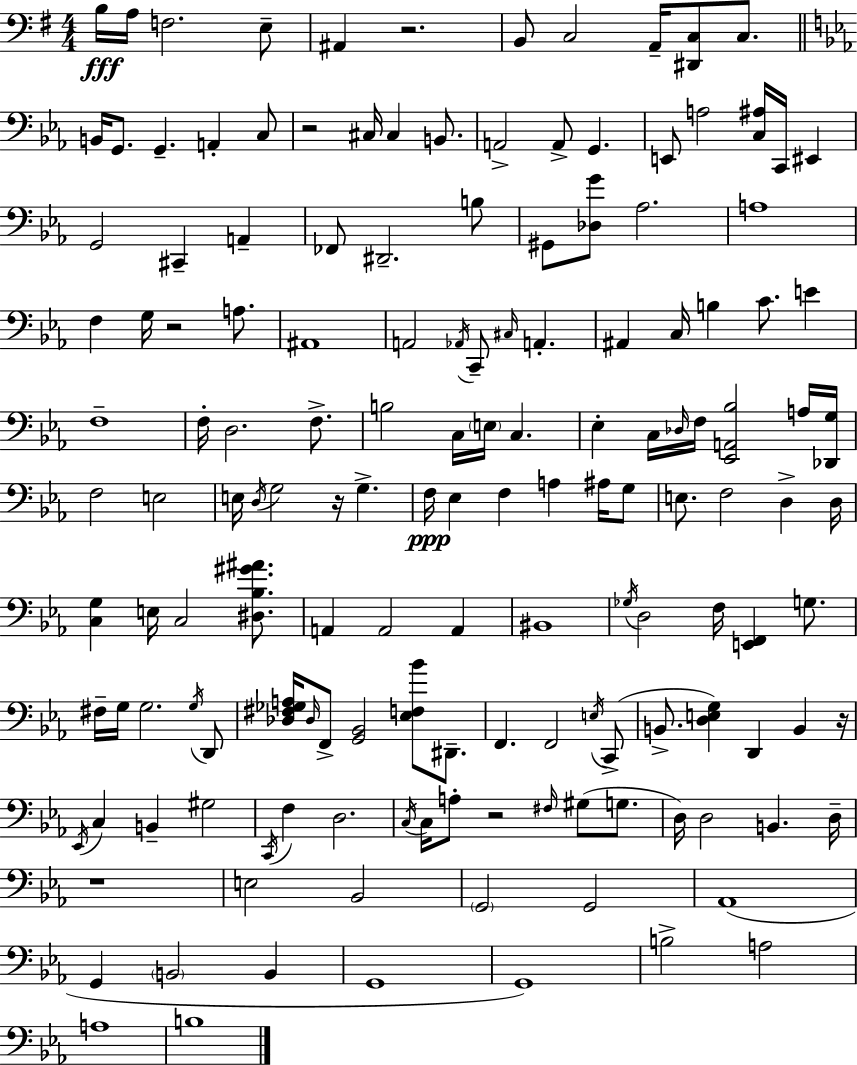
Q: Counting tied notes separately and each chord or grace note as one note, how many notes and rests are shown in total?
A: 151